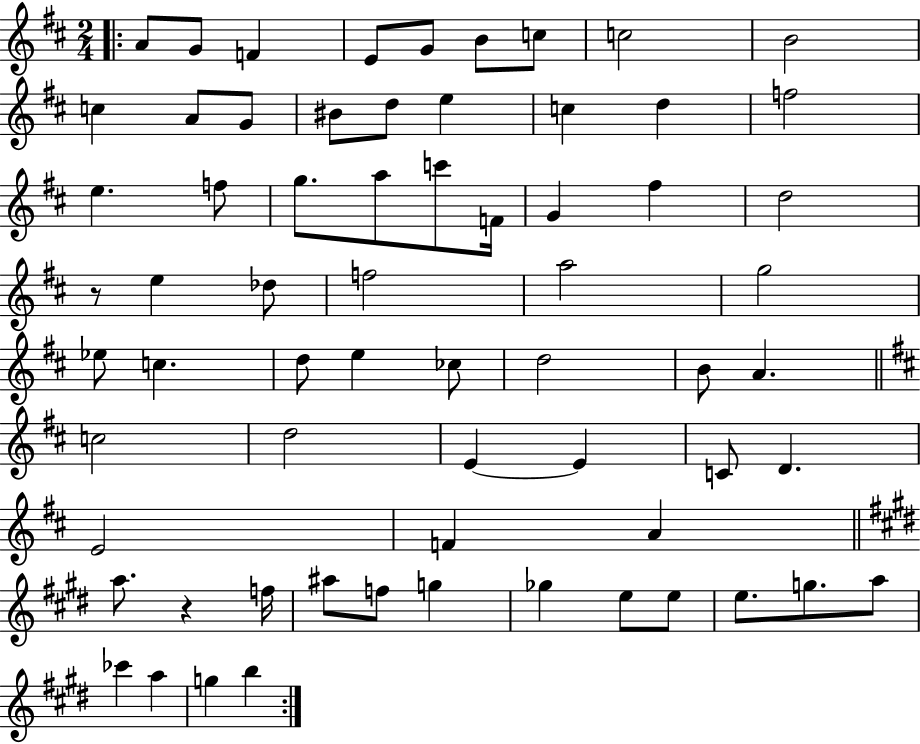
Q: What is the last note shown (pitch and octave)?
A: B5